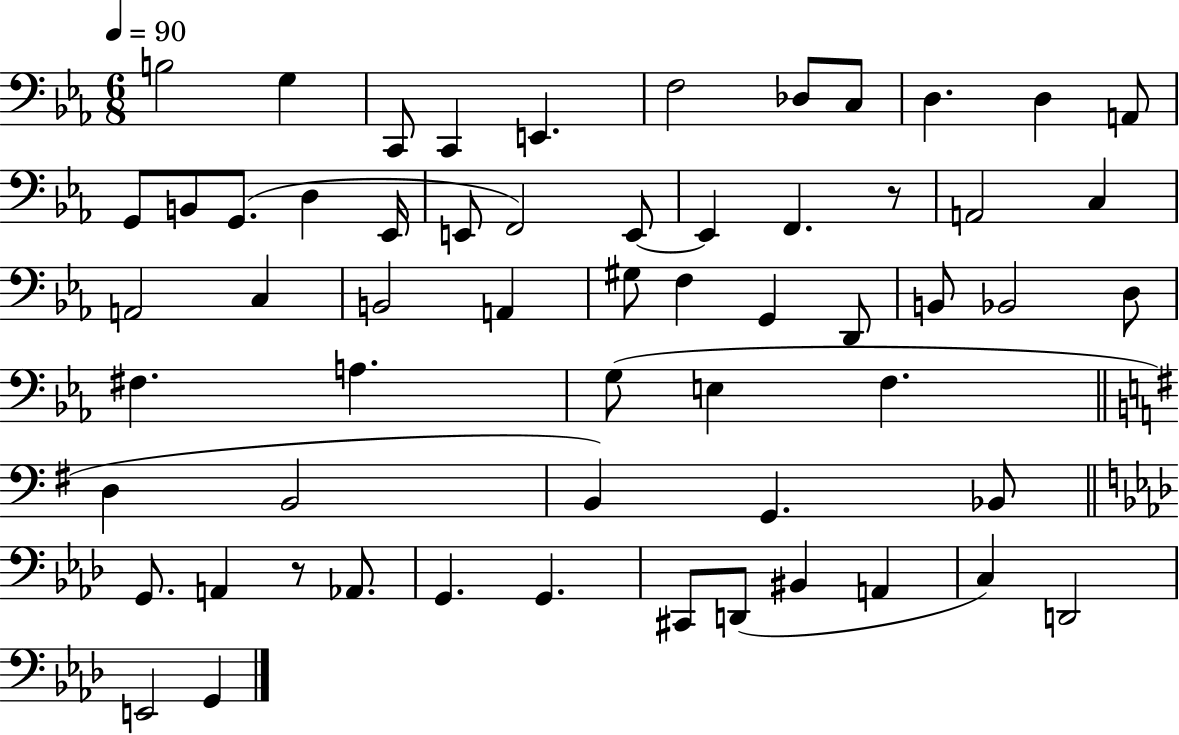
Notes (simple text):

B3/h G3/q C2/e C2/q E2/q. F3/h Db3/e C3/e D3/q. D3/q A2/e G2/e B2/e G2/e. D3/q Eb2/s E2/e F2/h E2/e E2/q F2/q. R/e A2/h C3/q A2/h C3/q B2/h A2/q G#3/e F3/q G2/q D2/e B2/e Bb2/h D3/e F#3/q. A3/q. G3/e E3/q F3/q. D3/q B2/h B2/q G2/q. Bb2/e G2/e. A2/q R/e Ab2/e. G2/q. G2/q. C#2/e D2/e B#2/q A2/q C3/q D2/h E2/h G2/q